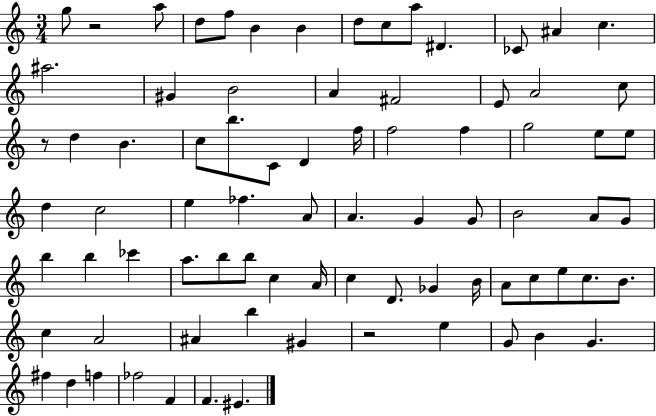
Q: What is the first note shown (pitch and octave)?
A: G5